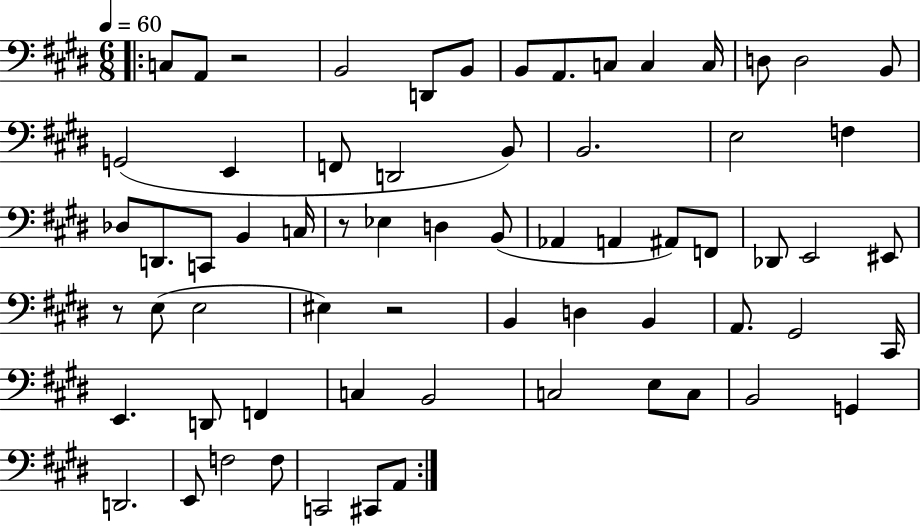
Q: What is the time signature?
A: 6/8